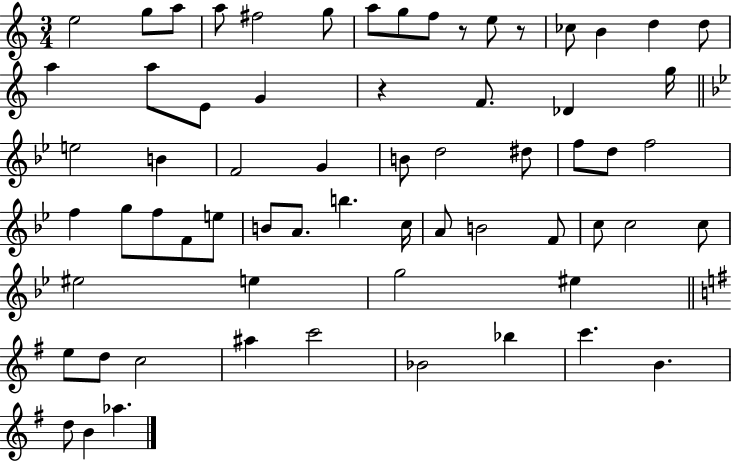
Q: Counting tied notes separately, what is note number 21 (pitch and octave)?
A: G5